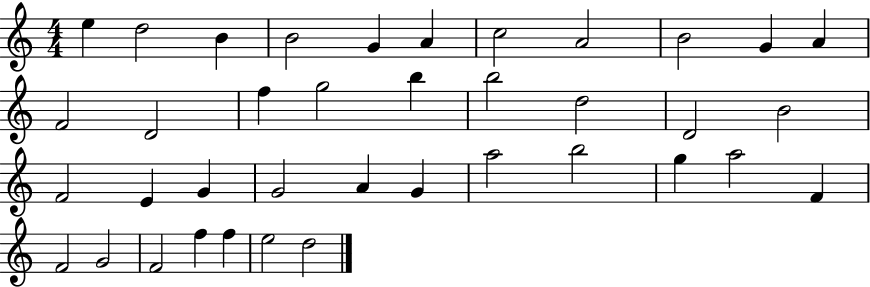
E5/q D5/h B4/q B4/h G4/q A4/q C5/h A4/h B4/h G4/q A4/q F4/h D4/h F5/q G5/h B5/q B5/h D5/h D4/h B4/h F4/h E4/q G4/q G4/h A4/q G4/q A5/h B5/h G5/q A5/h F4/q F4/h G4/h F4/h F5/q F5/q E5/h D5/h